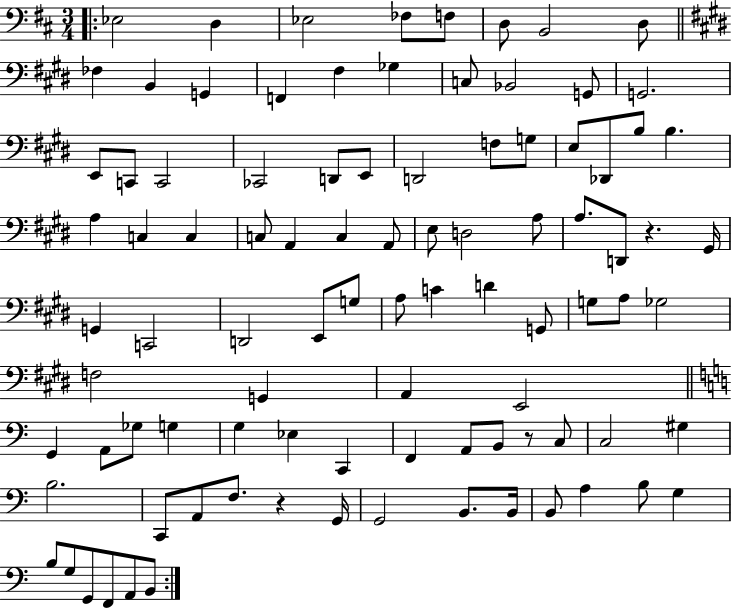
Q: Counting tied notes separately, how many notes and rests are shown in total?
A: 94